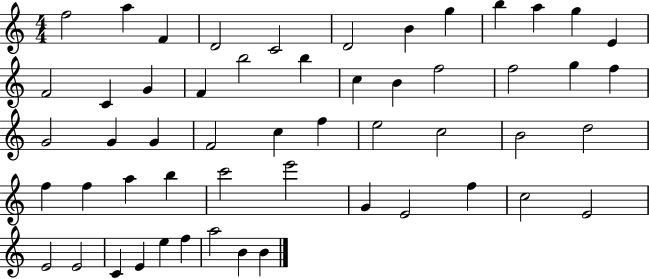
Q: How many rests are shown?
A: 0